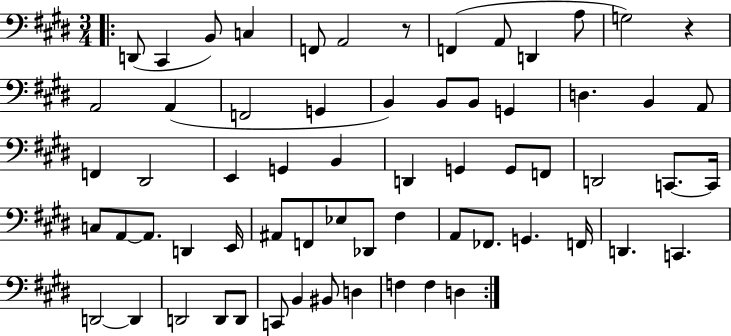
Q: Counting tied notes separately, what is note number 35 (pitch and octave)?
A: C3